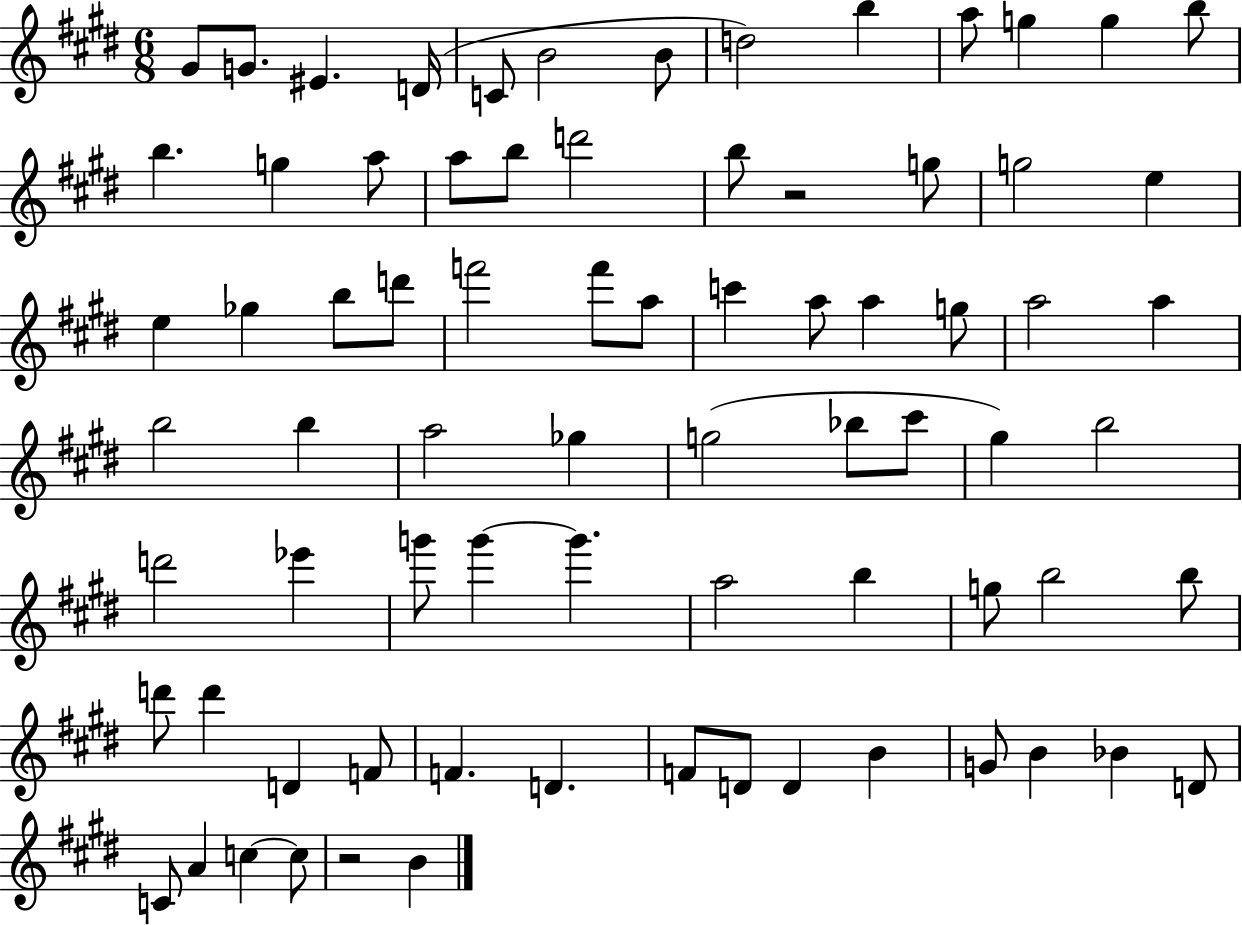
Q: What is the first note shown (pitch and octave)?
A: G#4